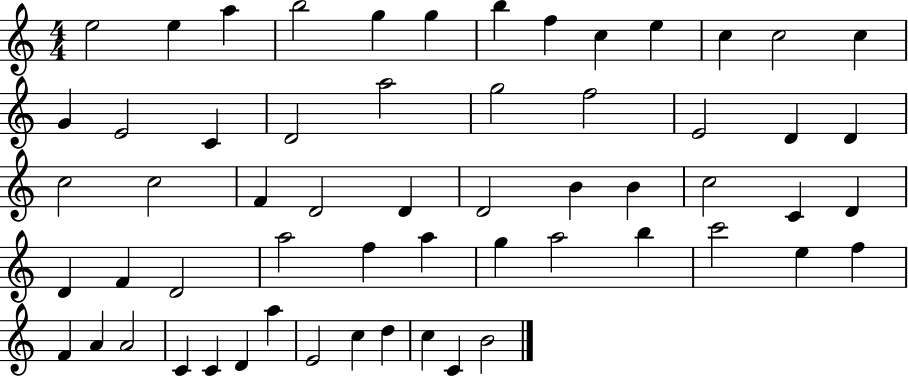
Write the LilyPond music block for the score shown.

{
  \clef treble
  \numericTimeSignature
  \time 4/4
  \key c \major
  e''2 e''4 a''4 | b''2 g''4 g''4 | b''4 f''4 c''4 e''4 | c''4 c''2 c''4 | \break g'4 e'2 c'4 | d'2 a''2 | g''2 f''2 | e'2 d'4 d'4 | \break c''2 c''2 | f'4 d'2 d'4 | d'2 b'4 b'4 | c''2 c'4 d'4 | \break d'4 f'4 d'2 | a''2 f''4 a''4 | g''4 a''2 b''4 | c'''2 e''4 f''4 | \break f'4 a'4 a'2 | c'4 c'4 d'4 a''4 | e'2 c''4 d''4 | c''4 c'4 b'2 | \break \bar "|."
}